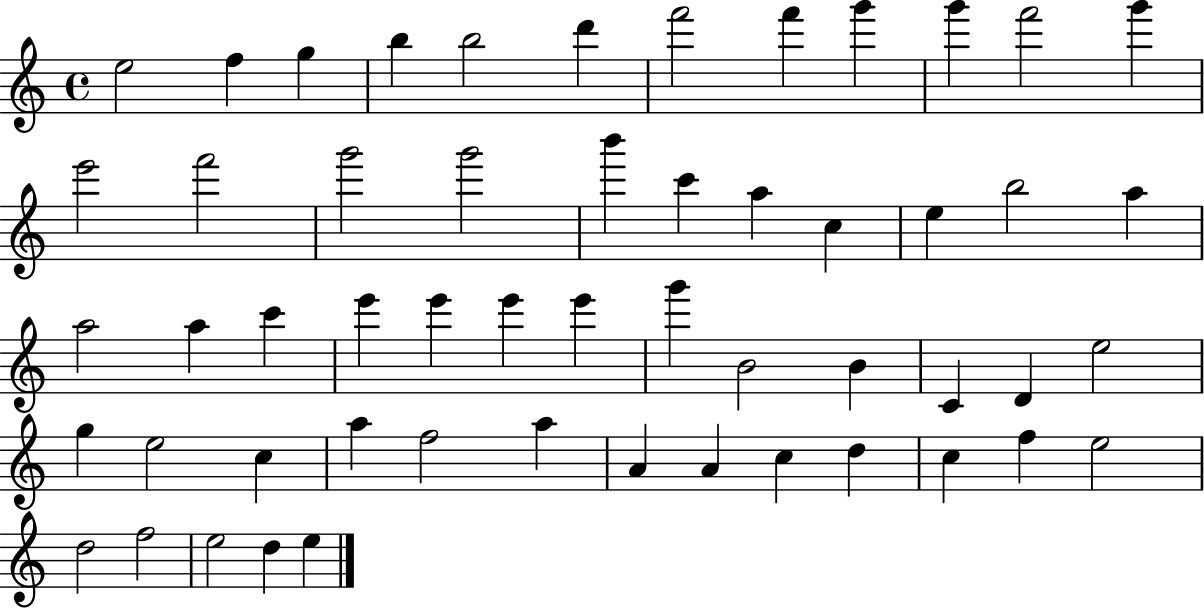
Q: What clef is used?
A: treble